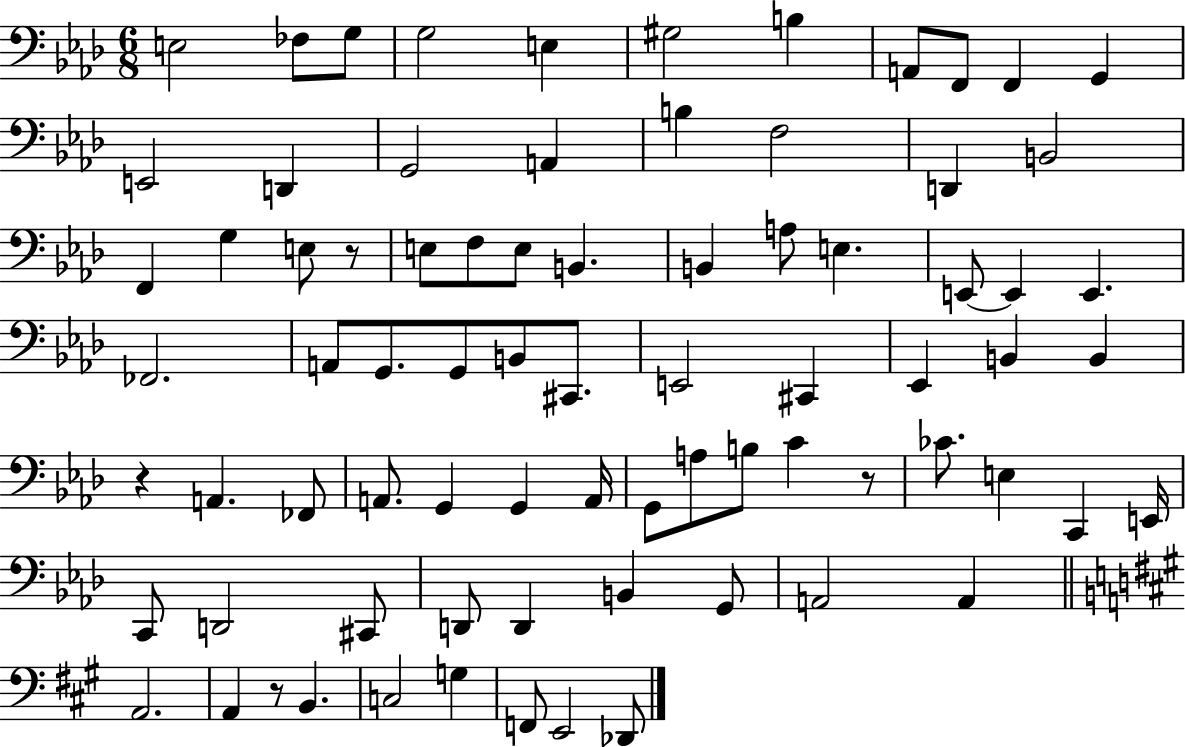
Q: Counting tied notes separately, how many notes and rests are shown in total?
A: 78